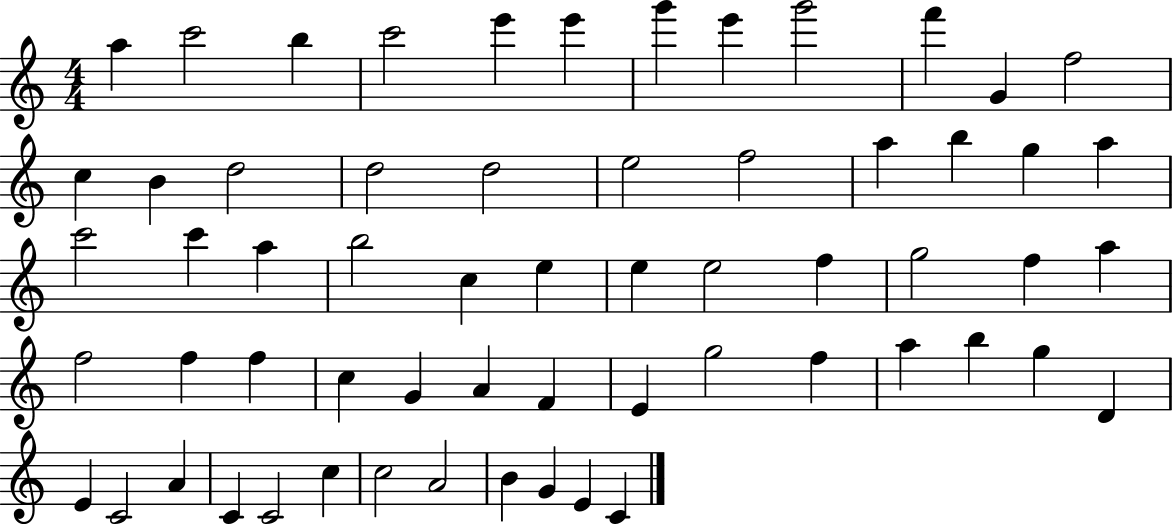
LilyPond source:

{
  \clef treble
  \numericTimeSignature
  \time 4/4
  \key c \major
  a''4 c'''2 b''4 | c'''2 e'''4 e'''4 | g'''4 e'''4 g'''2 | f'''4 g'4 f''2 | \break c''4 b'4 d''2 | d''2 d''2 | e''2 f''2 | a''4 b''4 g''4 a''4 | \break c'''2 c'''4 a''4 | b''2 c''4 e''4 | e''4 e''2 f''4 | g''2 f''4 a''4 | \break f''2 f''4 f''4 | c''4 g'4 a'4 f'4 | e'4 g''2 f''4 | a''4 b''4 g''4 d'4 | \break e'4 c'2 a'4 | c'4 c'2 c''4 | c''2 a'2 | b'4 g'4 e'4 c'4 | \break \bar "|."
}